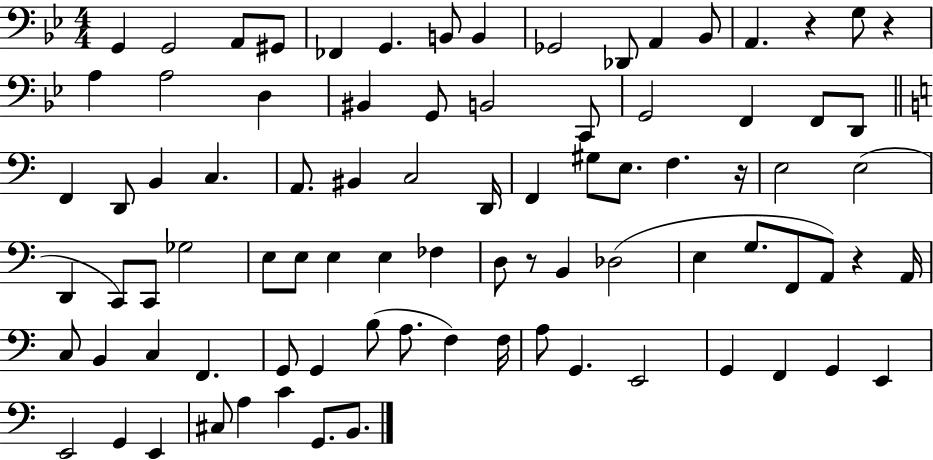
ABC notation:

X:1
T:
M:4/4
L:1/8
K:Bb clef=bass
G,,2 G,,4 A,, ^G,, | _F,,2 G,,3 =B,, =B,,2 | _G,,4 _D,, A,,2 B,, | A,,3 z2 G, z2 |
A,2 A,4 D,2 | ^B,,2 G,, =B,,4 C,, | G,,4 F,,2 F,, D,, ||
K:C clef=bass
F,,2 D,, B,,2 C,3 | A,,3/2 ^B,,2 C,4 D,,/2 | F,,2 ^G, E,3/2 F,3 z/2 | E,4 (E,4 |
D,,2 C,,) C,, _G,4 | E, E, E,2 E,2 _F,2 | D, z B,,2 (_D,4 | E,2 G,3/2 F,, A,,) z2 A,,/2 |
C, B,,2 C,2 F,,3 | G,, G,,2 (B, A,3/2 F,2) F,/2 | A, G,,3 E,,4 | G,,2 F,,2 G,,2 E,,2 |
E,,4 G,,2 E,,2 | ^C, A,2 =C2 G,,3/2 B,,3/2 |]